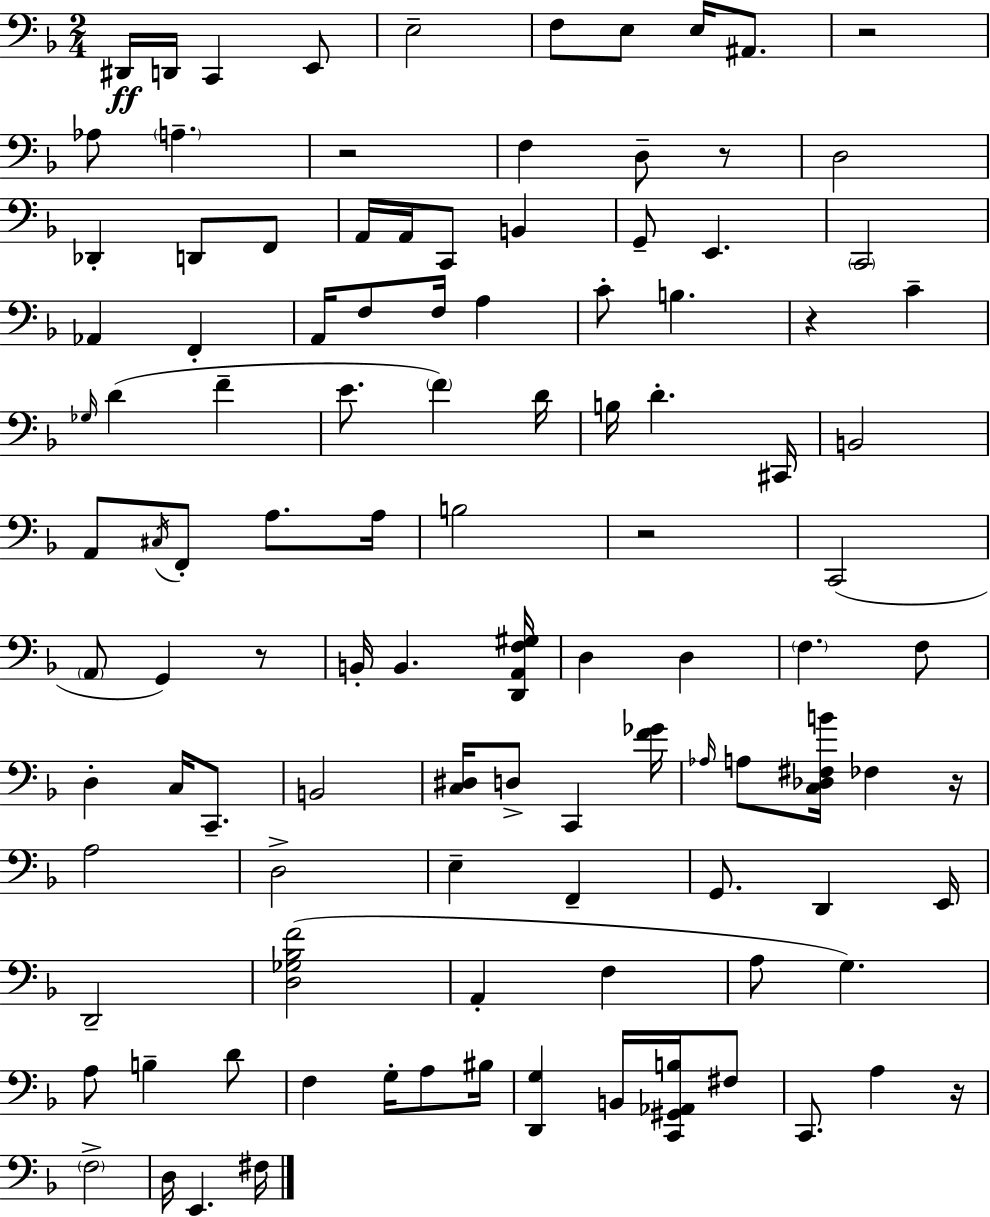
D#2/s D2/s C2/q E2/e E3/h F3/e E3/e E3/s A#2/e. R/h Ab3/e A3/q. R/h F3/q D3/e R/e D3/h Db2/q D2/e F2/e A2/s A2/s C2/e B2/q G2/e E2/q. C2/h Ab2/q F2/q A2/s F3/e F3/s A3/q C4/e B3/q. R/q C4/q {Gb3/s} D4/q F4/q E4/e. F4/q D4/s B3/s D4/q. C#2/s B2/h A2/e {C#3/s} F2/e A3/e. A3/s B3/h R/h C2/h A2/e G2/q R/e B2/s B2/q. [D2,A2,F3,G#3]/s D3/q D3/q F3/q. F3/e D3/q C3/s C2/e. B2/h [C3,D#3]/s D3/e C2/q [F4,Gb4]/s {Ab3/s} A3/e [C3,Db3,F#3,B4]/s Fb3/q R/s A3/h D3/h E3/q F2/q G2/e. D2/q E2/s D2/h [D3,Gb3,Bb3,F4]/h A2/q F3/q A3/e G3/q. A3/e B3/q D4/e F3/q G3/s A3/e B#3/s [D2,G3]/q B2/s [C2,G#2,Ab2,B3]/s F#3/e C2/e. A3/q R/s F3/h D3/s E2/q. F#3/s